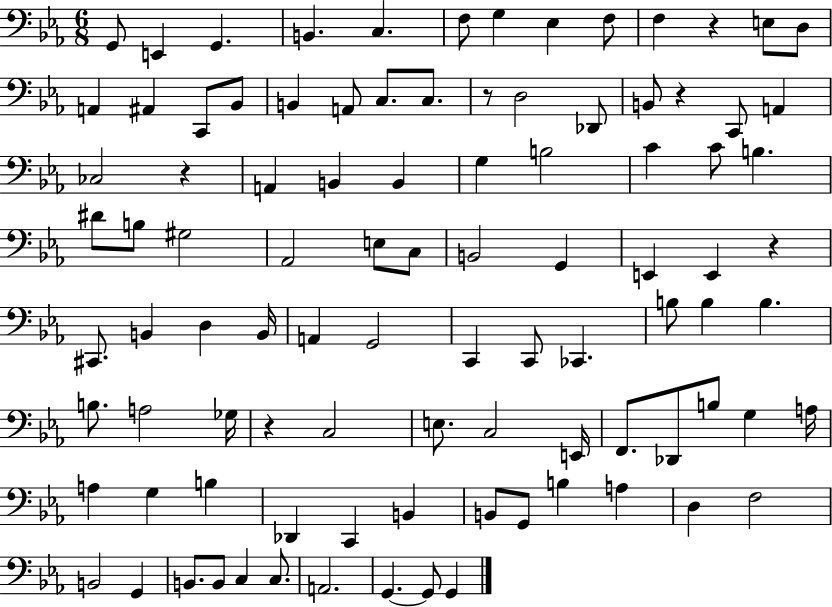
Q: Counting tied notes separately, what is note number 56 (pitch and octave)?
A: B3